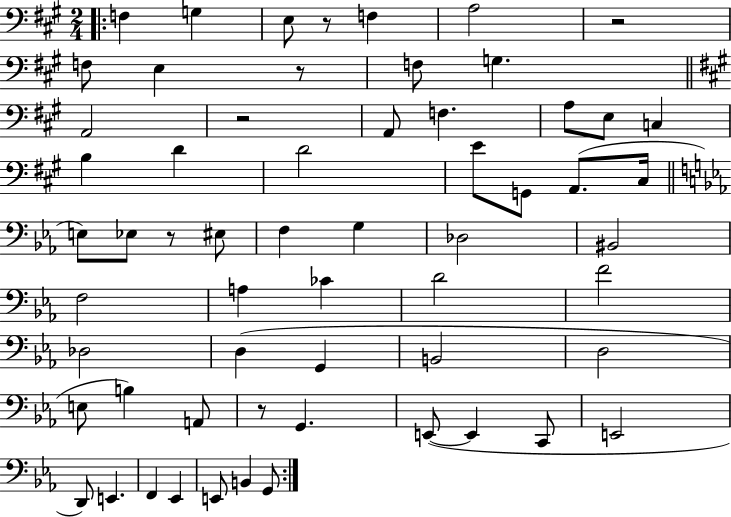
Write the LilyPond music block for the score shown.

{
  \clef bass
  \numericTimeSignature
  \time 2/4
  \key a \major
  \repeat volta 2 { \bar ".|:" f4 g4 | e8 r8 f4 | a2 | r2 | \break f8 e4 r8 | f8 g4. | \bar "||" \break \key a \major a,2 | r2 | a,8 f4. | a8 e8 c4 | \break b4 d'4 | d'2 | e'8 g,8 a,8.( cis16 | \bar "||" \break \key ees \major e8) ees8 r8 eis8 | f4 g4 | des2 | bis,2 | \break f2 | a4 ces'4 | d'2 | f'2 | \break des2 | d4( g,4 | b,2 | d2 | \break e8 b4) a,8 | r8 g,4. | e,8~( e,4 c,8 | e,2 | \break d,8) e,4. | f,4 ees,4 | e,8 b,4 g,8 | }
}